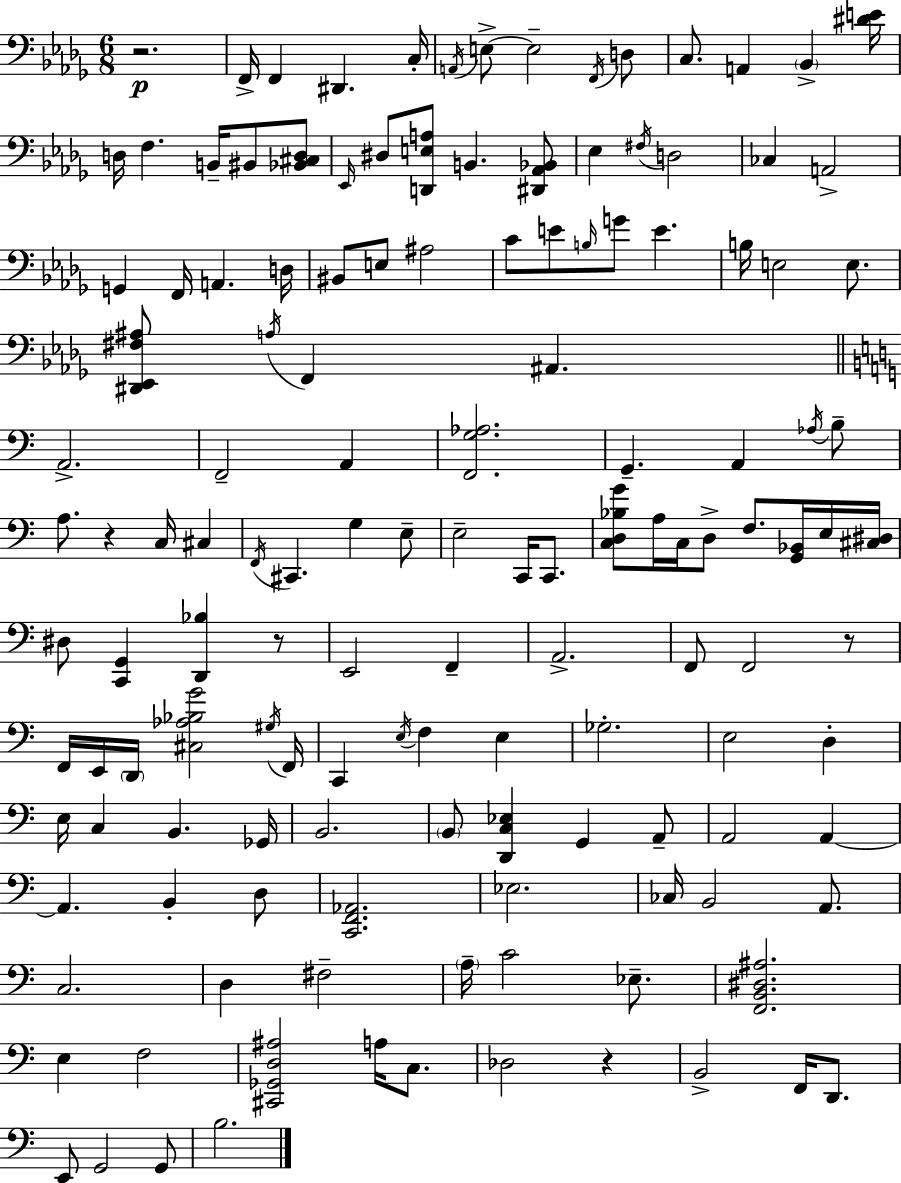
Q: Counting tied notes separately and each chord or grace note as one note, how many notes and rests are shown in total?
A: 138